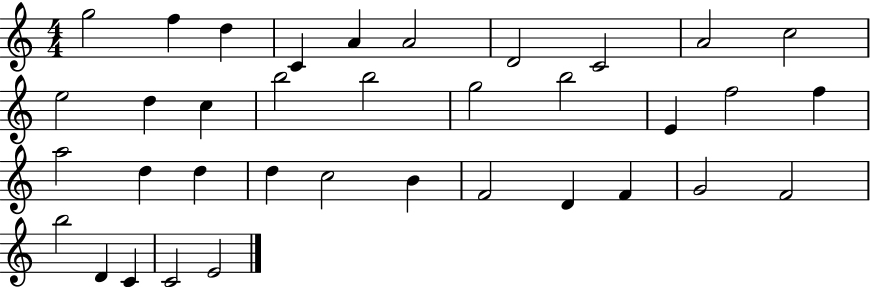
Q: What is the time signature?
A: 4/4